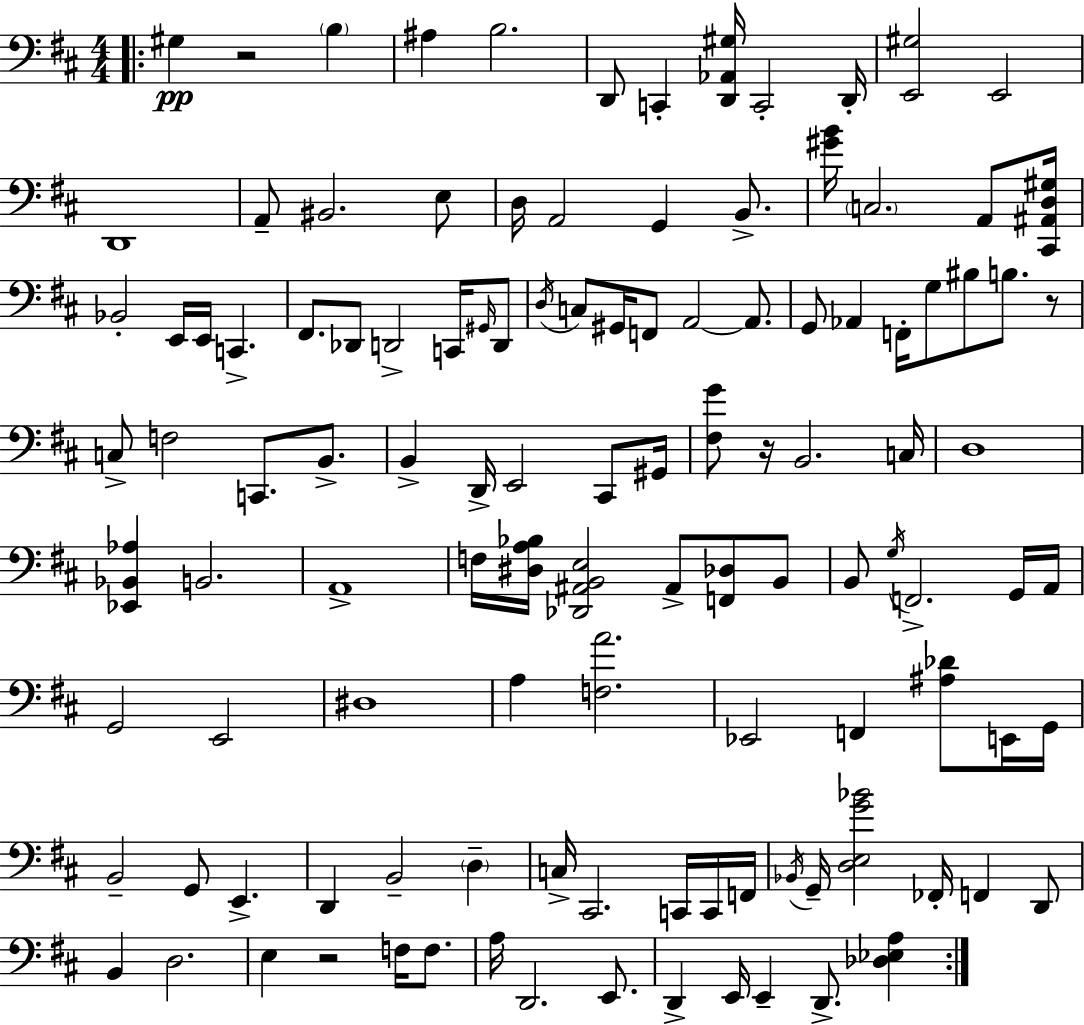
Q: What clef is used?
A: bass